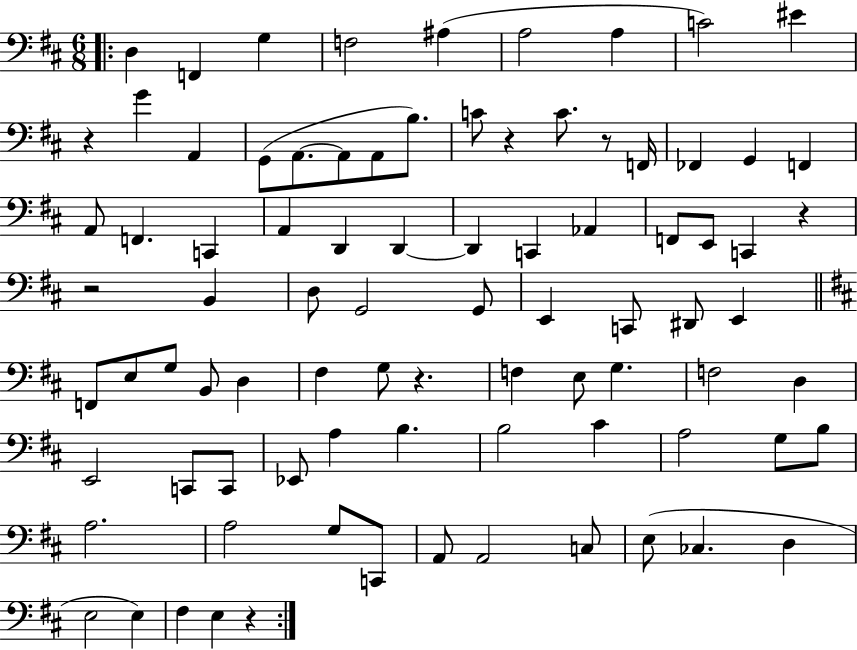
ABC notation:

X:1
T:
M:6/8
L:1/8
K:D clef=bass
|: D,2 =F,,2 G,2 | =F,4 (^A,2 | A,4 A,2 | =C4) ^E2 |
z2 G2 A,,2 | (G,, A,,3/2- A,, A,, B,3/2) | =C z2 =C3/2 z =F,,/2 | _F,,2 G,,2 =F,,2 |
A,, =F,,3 =C,,2 | A,,2 D,,2 D,,2- | D,,2 =C,,2 _A,,2 | =F,, E,, =C,,2 z2 |
z4 B,,2 | D, G,,4 G,, | E,,2 =C,, ^D,, E,,2 ||
K:D clef=bass
=F,, E, G, B,, D,2 | F,2 G, z3 | =F,2 E, G,3 | =F,4 D,2 |
E,,4 =C,, =C,, | _E,, A,2 B,3 | B,4 C2 | A,4 G, B, |
A,6 | A,4 G, =C,, | A,, A,,4 =C, | (E, _C,3 D,2 |
E,4 E,2) | F,2 E,2 z2 :|